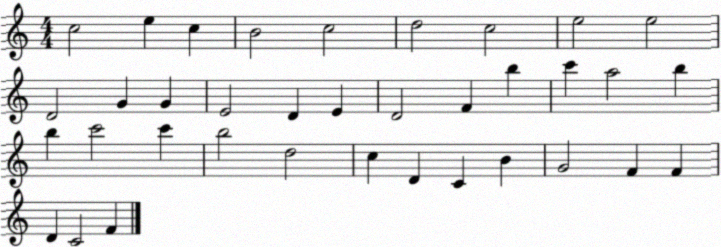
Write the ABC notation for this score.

X:1
T:
M:4/4
L:1/8
K:C
c4 e2 c2 | B4 c4 | d4 c4 | e4 e4 |
D4 G2 G2 | E4 D2 E2 | D4 F2 b2 | c'2 a4 b2 |
b2 c'4 c'2 | b4 d4 | c2 D2 C2 B2 | G4 F2 F2 |
D2 C4 F2 |]